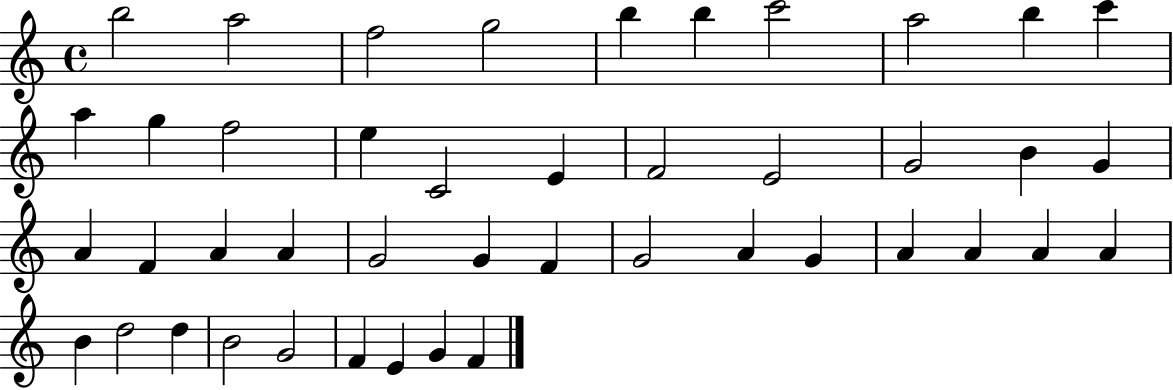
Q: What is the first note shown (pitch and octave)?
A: B5